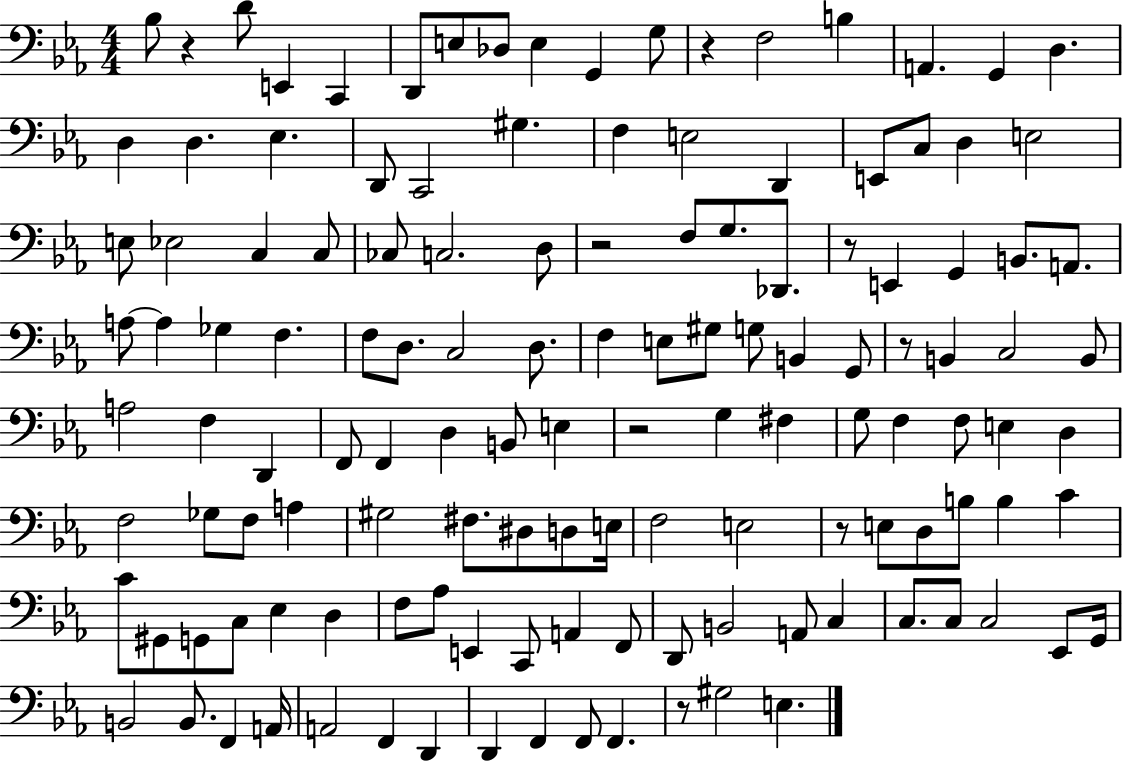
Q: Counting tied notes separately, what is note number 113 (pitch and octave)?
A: B2